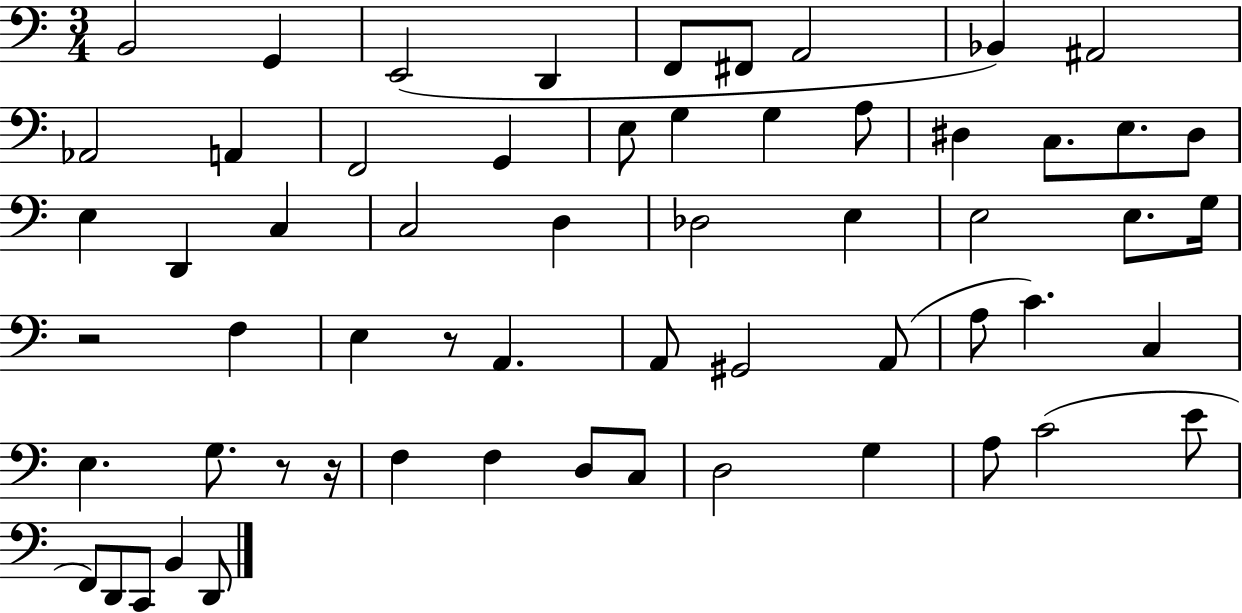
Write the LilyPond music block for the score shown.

{
  \clef bass
  \numericTimeSignature
  \time 3/4
  \key c \major
  b,2 g,4 | e,2( d,4 | f,8 fis,8 a,2 | bes,4) ais,2 | \break aes,2 a,4 | f,2 g,4 | e8 g4 g4 a8 | dis4 c8. e8. dis8 | \break e4 d,4 c4 | c2 d4 | des2 e4 | e2 e8. g16 | \break r2 f4 | e4 r8 a,4. | a,8 gis,2 a,8( | a8 c'4.) c4 | \break e4. g8. r8 r16 | f4 f4 d8 c8 | d2 g4 | a8 c'2( e'8 | \break f,8) d,8 c,8 b,4 d,8 | \bar "|."
}